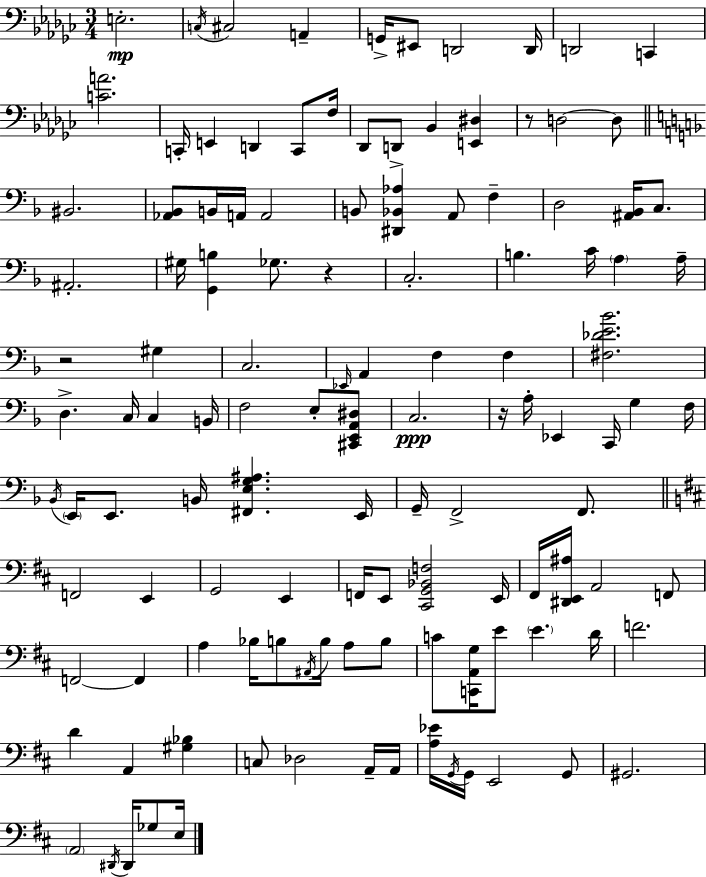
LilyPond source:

{
  \clef bass
  \numericTimeSignature
  \time 3/4
  \key ees \minor
  e2.-.\mp | \acciaccatura { c16 } cis2 a,4-- | g,16-> eis,8 d,2 d,16 | d,2 c,4 | \break <c' a'>2. | c,16-. e,4 d,4 c,8 f16 | des,8 d,8-> bes,4 <e, dis>4 | r8 d2~ d8 | \break \bar "||" \break \key d \minor bis,2. | <aes, bes,>8 b,16 a,16 a,2 | b,8 <dis, bes, aes>4 a,8 f4-- | d2 <ais, bes,>16 c8. | \break ais,2.-. | gis16 <g, b>4 ges8. r4 | c2.-. | b4. c'16 \parenthesize a4 a16-- | \break r2 gis4 | c2. | \grace { ees,16 } a,4 f4 f4 | <fis des' e' bes'>2. | \break d4.-> c16 c4 b,16 | f2 e8-. <cis, e, a, dis>8 | c2.\ppp | r16 a16-. ees,4 c,16 g4 f16 | \break \acciaccatura { bes,16 } \parenthesize e,16 e,8. b,16 <fis, e g ais>4. e,16 | g,16-- f,2-> f,8. | \bar "||" \break \key d \major f,2 e,4 | g,2 e,4 | f,16 e,8 <cis, g, bes, f>2 e,16 | fis,16 <dis, e, ais>16 a,2 f,8 | \break f,2~ f,4 | a4 bes16 b8 \acciaccatura { ais,16 } b16 a8 b8 | c'8 <c, a, g>16 e'8 \parenthesize e'4. d'16 | f'2. | \break d'4 a,4 <gis bes>4 | c8 des2 a,16-- a,16 | <a ees'>16 \acciaccatura { g,16 } g,16 e,2 g,8 | gis,2. | \break \parenthesize a,2 \acciaccatura { dis,16 } dis,16 ges8 e16 | \bar "|."
}